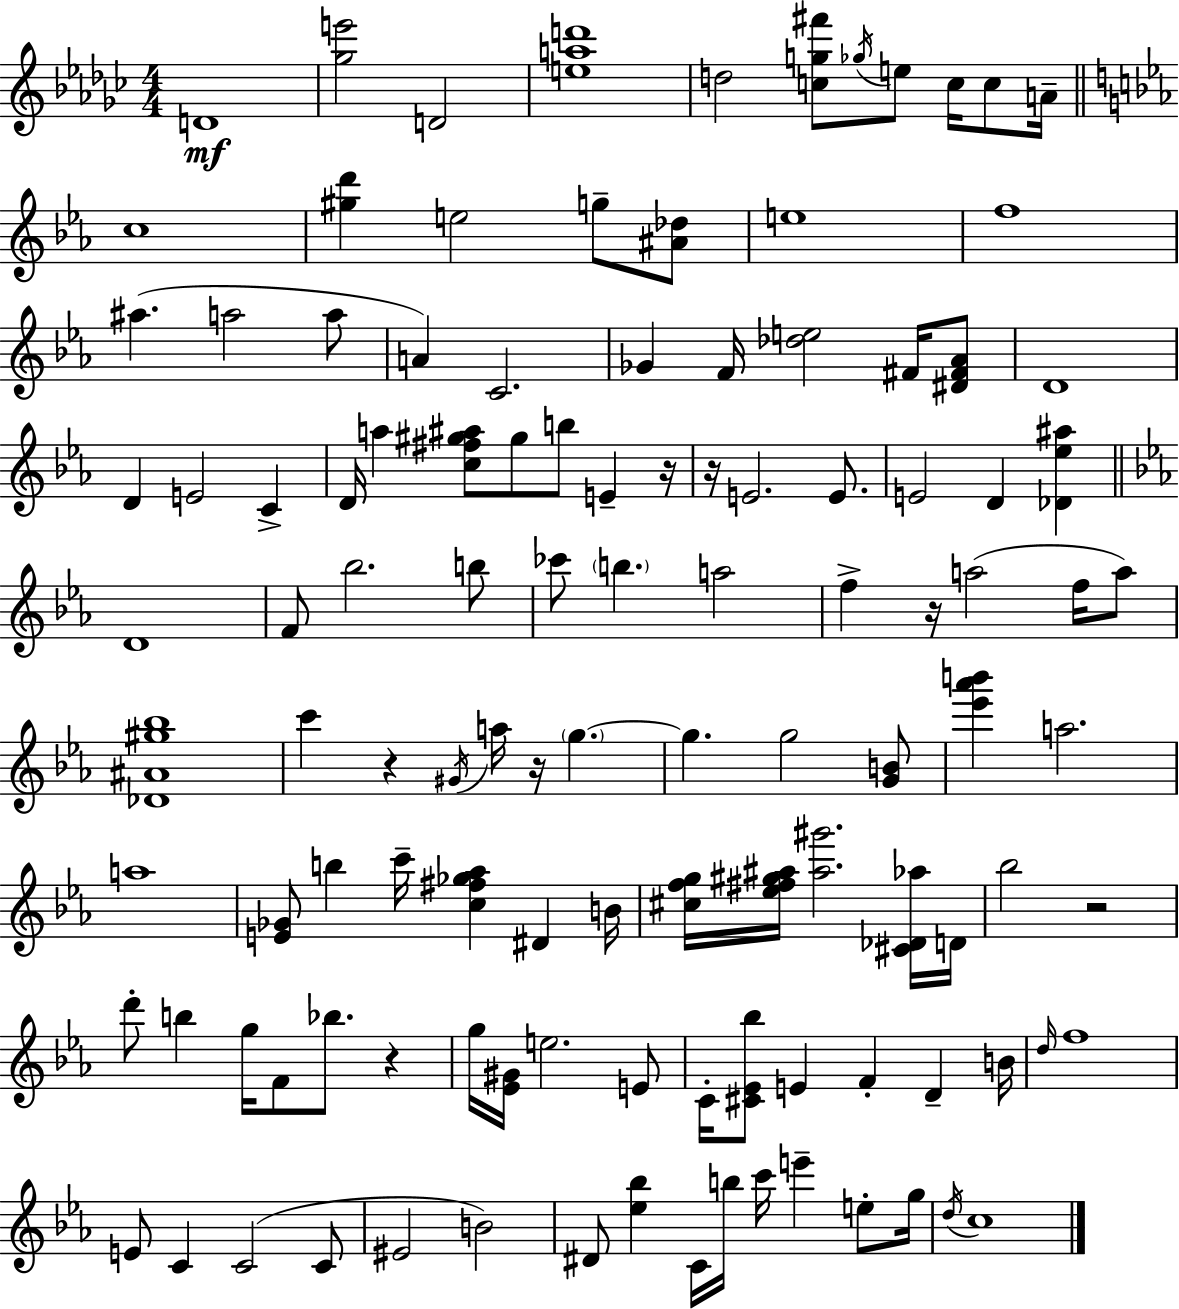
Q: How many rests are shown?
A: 7